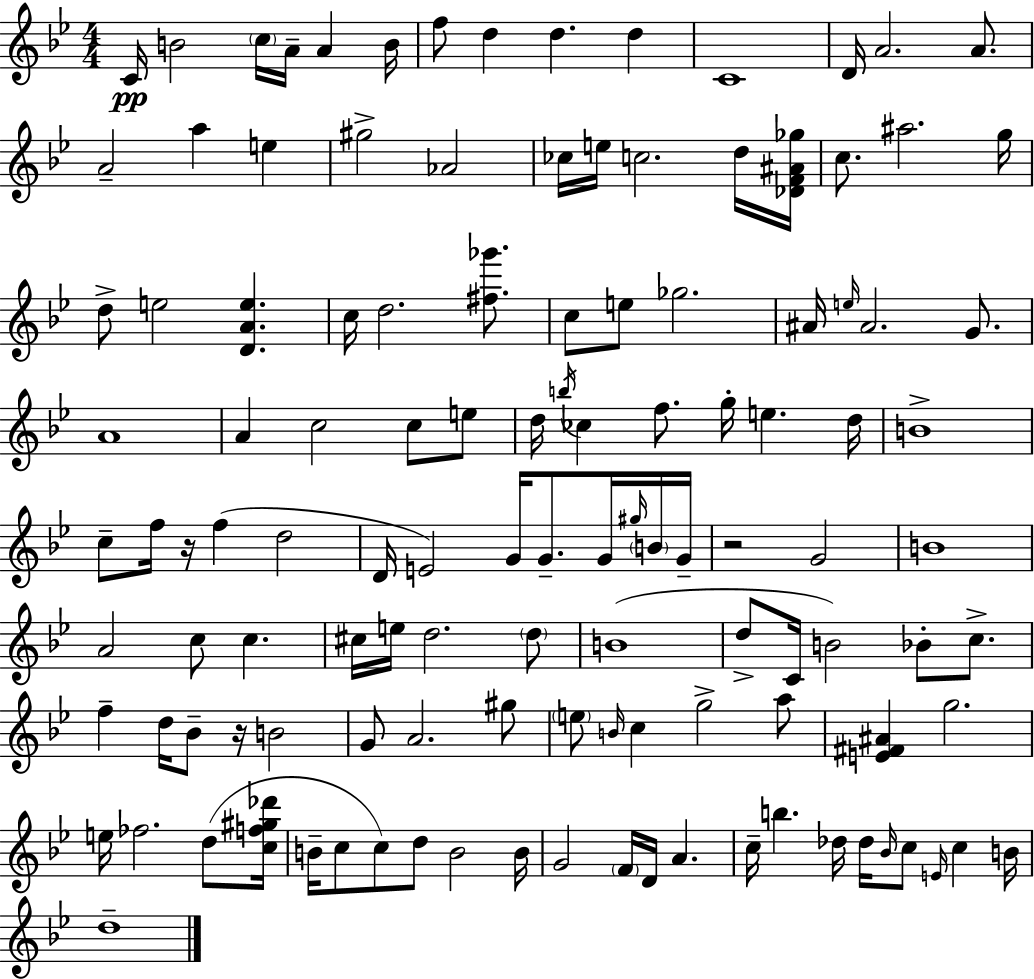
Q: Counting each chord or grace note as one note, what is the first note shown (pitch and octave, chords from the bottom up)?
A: C4